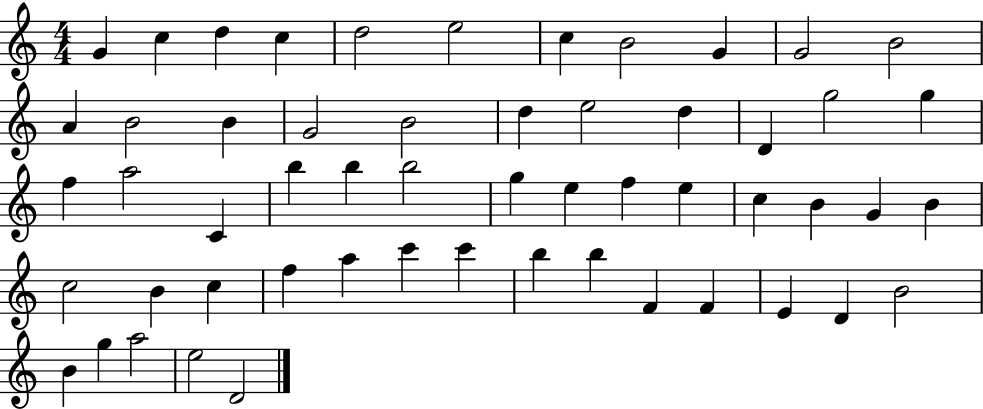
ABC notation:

X:1
T:
M:4/4
L:1/8
K:C
G2 c2 d2 c2 | d4 e4 | c2 B4 G2 | G4 B4 |
A2 B4 B2 | G4 B4 | d2 e4 d2 | D2 g4 g2 |
f2 a4 C2 | b2 b2 b4 | g2 e2 f2 e2 | c2 B2 G2 B2 |
c4 B2 c2 | f2 a2 c'2 c'2 | b2 b2 F2 F2 | E2 D2 B4 |
B2 g2 a4 | e4 D4 |]